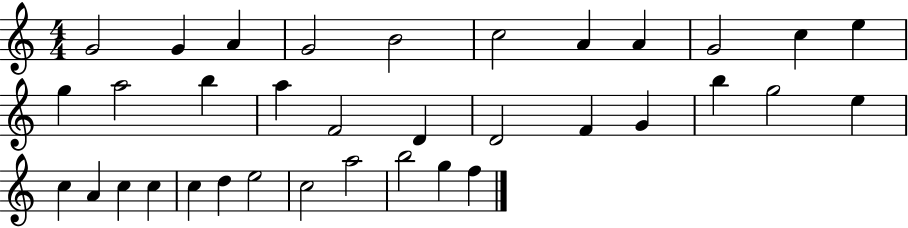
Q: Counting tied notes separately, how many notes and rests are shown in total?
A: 35